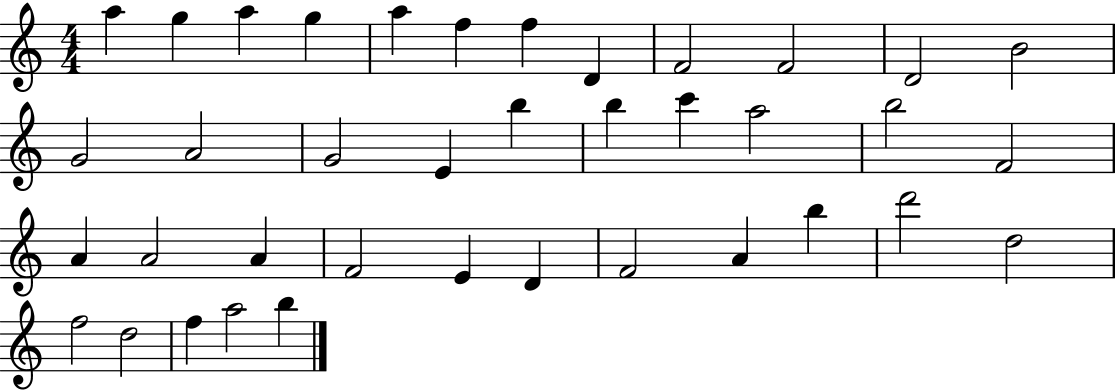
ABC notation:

X:1
T:
M:4/4
L:1/8
K:C
a2 g2 a2 g2 | a2 f2 f2 D2 | F4 F4 | D4 B4 |
G4 A4 | G4 E2 b2 | b2 c'2 a4 | b4 F4 |
A2 A4 A2 | F4 E2 D2 | F4 A2 b2 | d'4 d4 |
f4 d4 | f2 a4 b2 |]